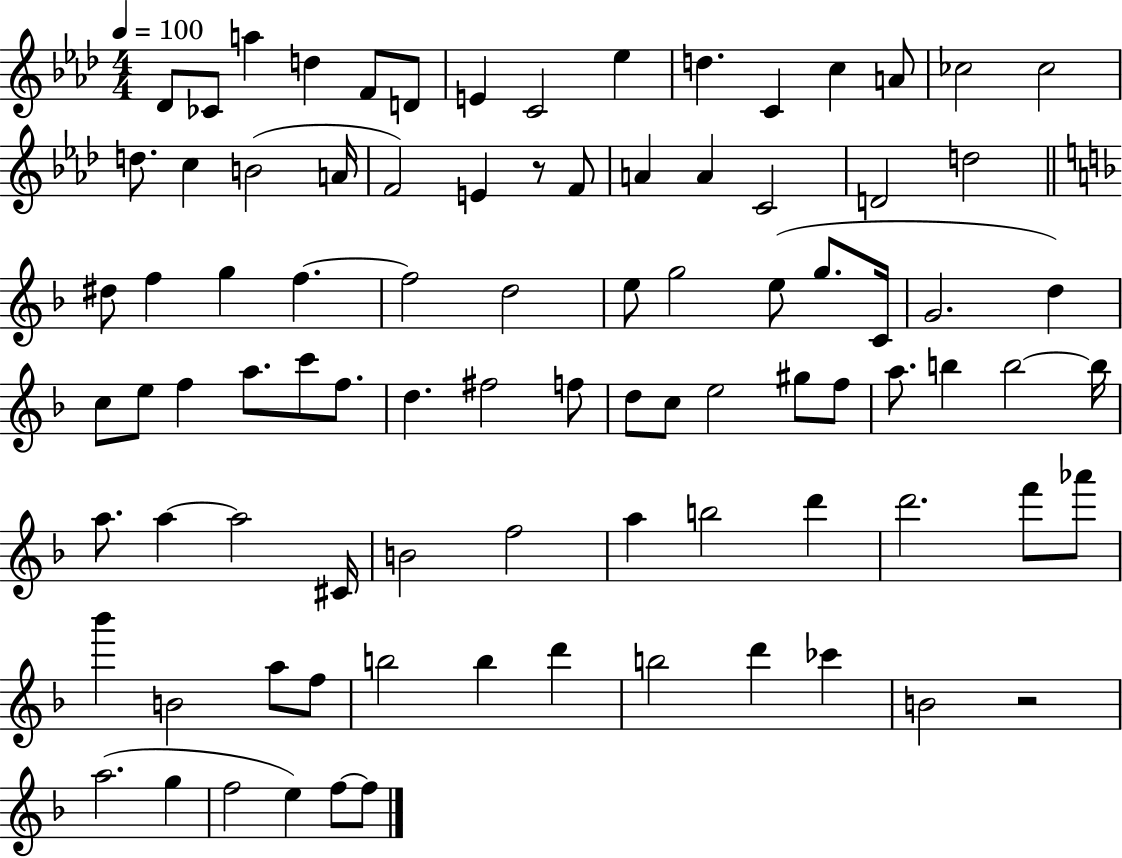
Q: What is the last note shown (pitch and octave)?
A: F5